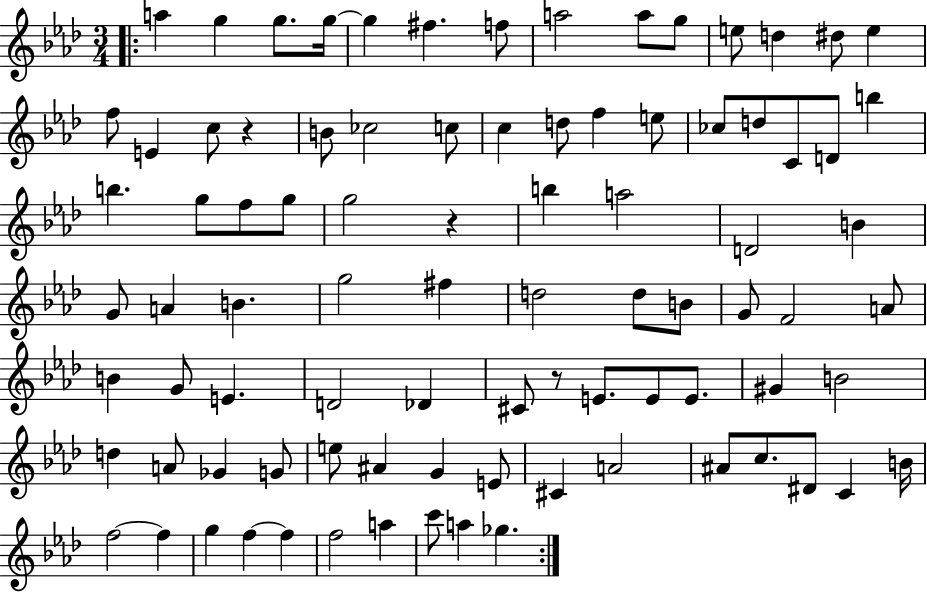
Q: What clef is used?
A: treble